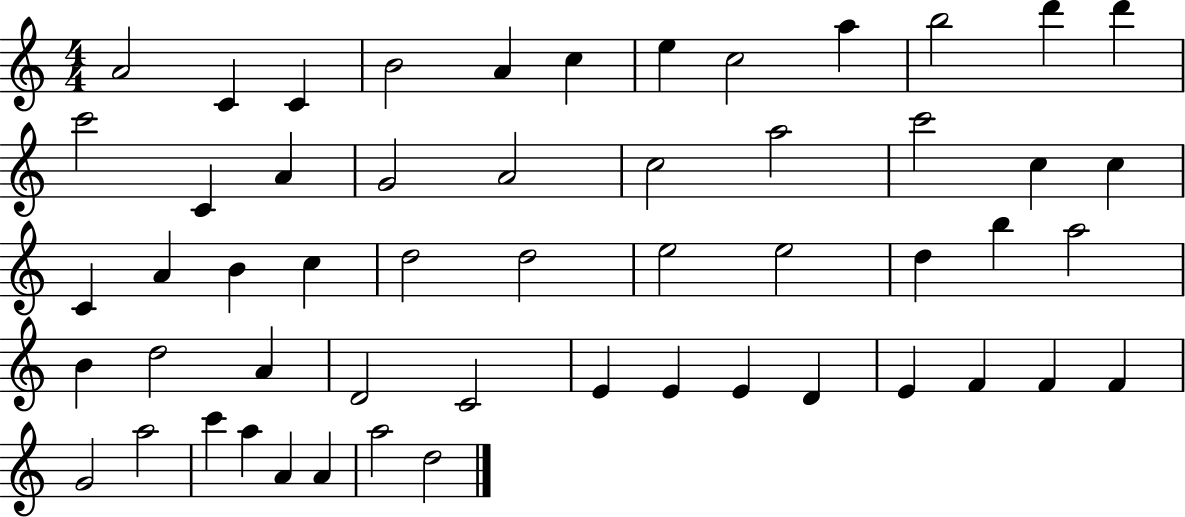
A4/h C4/q C4/q B4/h A4/q C5/q E5/q C5/h A5/q B5/h D6/q D6/q C6/h C4/q A4/q G4/h A4/h C5/h A5/h C6/h C5/q C5/q C4/q A4/q B4/q C5/q D5/h D5/h E5/h E5/h D5/q B5/q A5/h B4/q D5/h A4/q D4/h C4/h E4/q E4/q E4/q D4/q E4/q F4/q F4/q F4/q G4/h A5/h C6/q A5/q A4/q A4/q A5/h D5/h